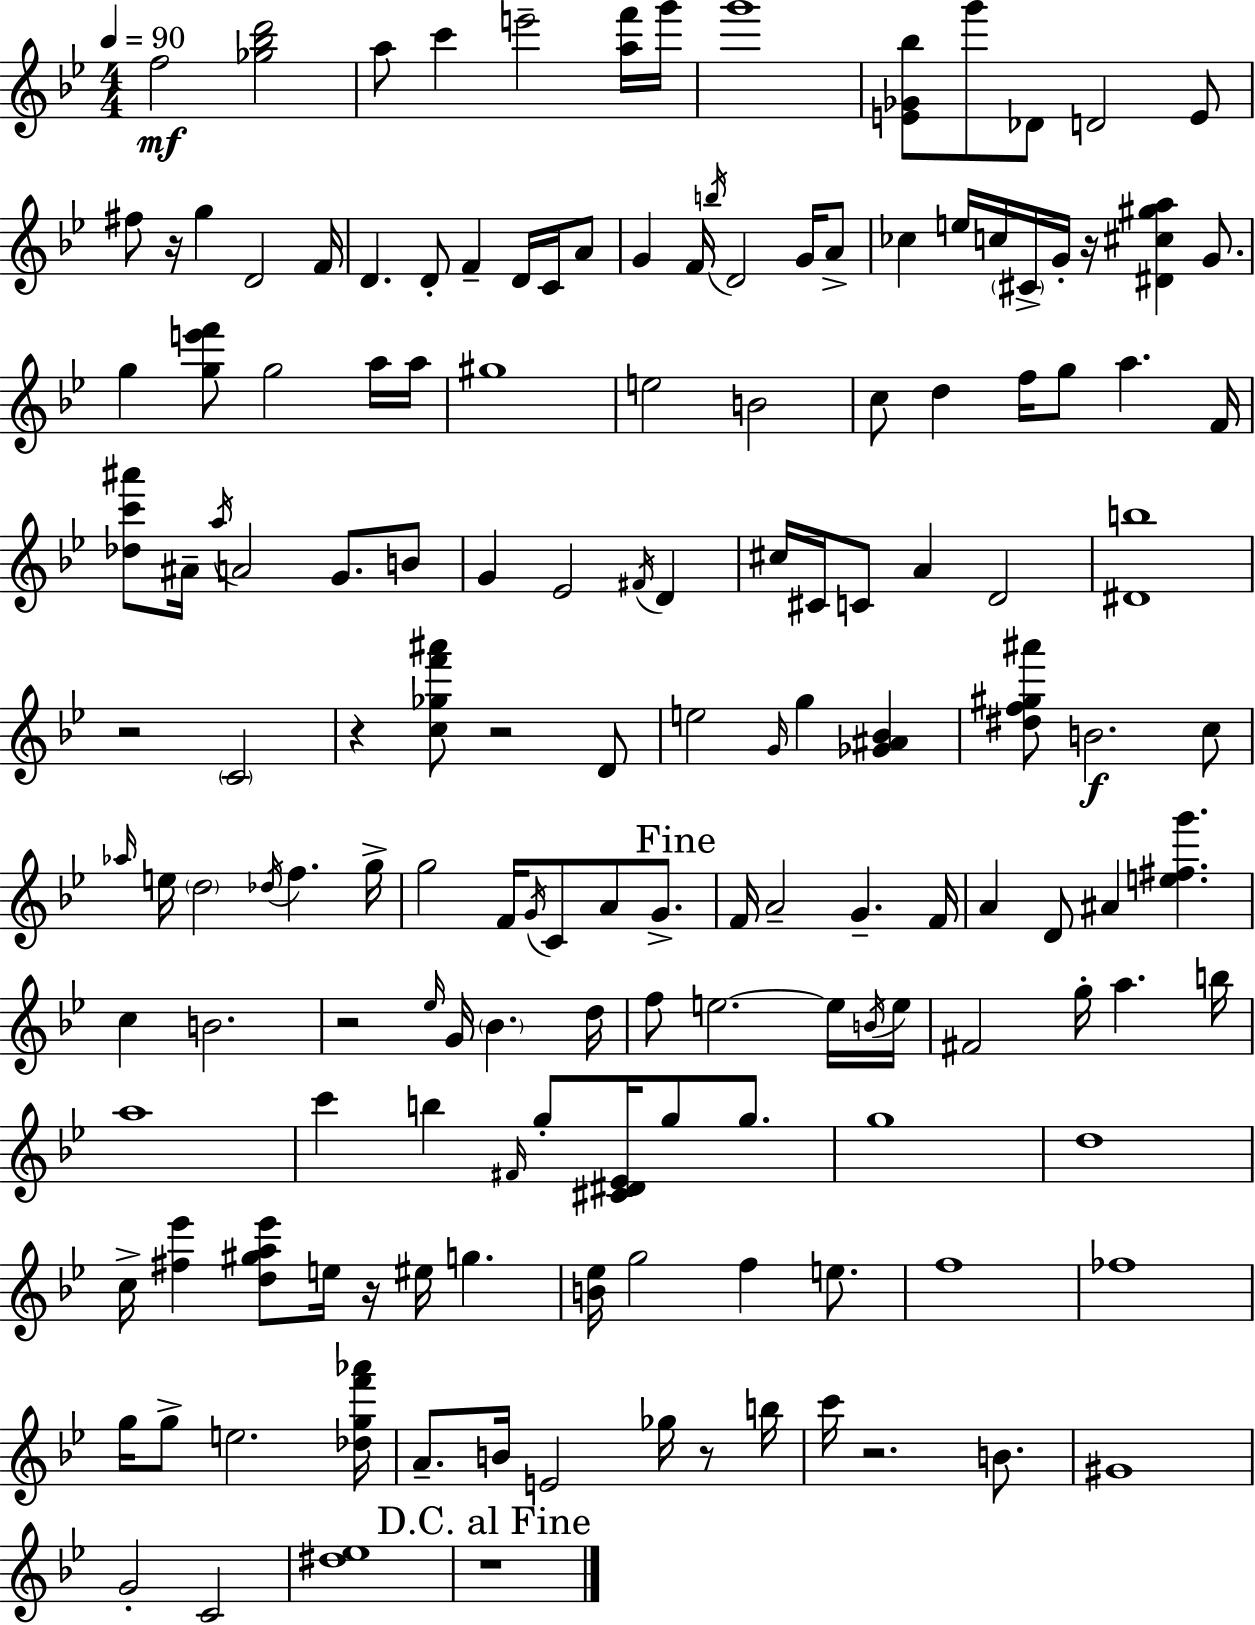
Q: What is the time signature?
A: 4/4